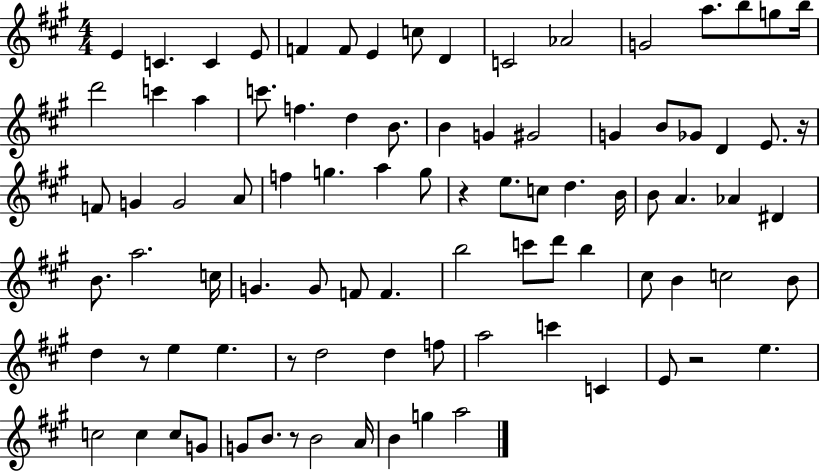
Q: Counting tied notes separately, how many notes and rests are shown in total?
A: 90